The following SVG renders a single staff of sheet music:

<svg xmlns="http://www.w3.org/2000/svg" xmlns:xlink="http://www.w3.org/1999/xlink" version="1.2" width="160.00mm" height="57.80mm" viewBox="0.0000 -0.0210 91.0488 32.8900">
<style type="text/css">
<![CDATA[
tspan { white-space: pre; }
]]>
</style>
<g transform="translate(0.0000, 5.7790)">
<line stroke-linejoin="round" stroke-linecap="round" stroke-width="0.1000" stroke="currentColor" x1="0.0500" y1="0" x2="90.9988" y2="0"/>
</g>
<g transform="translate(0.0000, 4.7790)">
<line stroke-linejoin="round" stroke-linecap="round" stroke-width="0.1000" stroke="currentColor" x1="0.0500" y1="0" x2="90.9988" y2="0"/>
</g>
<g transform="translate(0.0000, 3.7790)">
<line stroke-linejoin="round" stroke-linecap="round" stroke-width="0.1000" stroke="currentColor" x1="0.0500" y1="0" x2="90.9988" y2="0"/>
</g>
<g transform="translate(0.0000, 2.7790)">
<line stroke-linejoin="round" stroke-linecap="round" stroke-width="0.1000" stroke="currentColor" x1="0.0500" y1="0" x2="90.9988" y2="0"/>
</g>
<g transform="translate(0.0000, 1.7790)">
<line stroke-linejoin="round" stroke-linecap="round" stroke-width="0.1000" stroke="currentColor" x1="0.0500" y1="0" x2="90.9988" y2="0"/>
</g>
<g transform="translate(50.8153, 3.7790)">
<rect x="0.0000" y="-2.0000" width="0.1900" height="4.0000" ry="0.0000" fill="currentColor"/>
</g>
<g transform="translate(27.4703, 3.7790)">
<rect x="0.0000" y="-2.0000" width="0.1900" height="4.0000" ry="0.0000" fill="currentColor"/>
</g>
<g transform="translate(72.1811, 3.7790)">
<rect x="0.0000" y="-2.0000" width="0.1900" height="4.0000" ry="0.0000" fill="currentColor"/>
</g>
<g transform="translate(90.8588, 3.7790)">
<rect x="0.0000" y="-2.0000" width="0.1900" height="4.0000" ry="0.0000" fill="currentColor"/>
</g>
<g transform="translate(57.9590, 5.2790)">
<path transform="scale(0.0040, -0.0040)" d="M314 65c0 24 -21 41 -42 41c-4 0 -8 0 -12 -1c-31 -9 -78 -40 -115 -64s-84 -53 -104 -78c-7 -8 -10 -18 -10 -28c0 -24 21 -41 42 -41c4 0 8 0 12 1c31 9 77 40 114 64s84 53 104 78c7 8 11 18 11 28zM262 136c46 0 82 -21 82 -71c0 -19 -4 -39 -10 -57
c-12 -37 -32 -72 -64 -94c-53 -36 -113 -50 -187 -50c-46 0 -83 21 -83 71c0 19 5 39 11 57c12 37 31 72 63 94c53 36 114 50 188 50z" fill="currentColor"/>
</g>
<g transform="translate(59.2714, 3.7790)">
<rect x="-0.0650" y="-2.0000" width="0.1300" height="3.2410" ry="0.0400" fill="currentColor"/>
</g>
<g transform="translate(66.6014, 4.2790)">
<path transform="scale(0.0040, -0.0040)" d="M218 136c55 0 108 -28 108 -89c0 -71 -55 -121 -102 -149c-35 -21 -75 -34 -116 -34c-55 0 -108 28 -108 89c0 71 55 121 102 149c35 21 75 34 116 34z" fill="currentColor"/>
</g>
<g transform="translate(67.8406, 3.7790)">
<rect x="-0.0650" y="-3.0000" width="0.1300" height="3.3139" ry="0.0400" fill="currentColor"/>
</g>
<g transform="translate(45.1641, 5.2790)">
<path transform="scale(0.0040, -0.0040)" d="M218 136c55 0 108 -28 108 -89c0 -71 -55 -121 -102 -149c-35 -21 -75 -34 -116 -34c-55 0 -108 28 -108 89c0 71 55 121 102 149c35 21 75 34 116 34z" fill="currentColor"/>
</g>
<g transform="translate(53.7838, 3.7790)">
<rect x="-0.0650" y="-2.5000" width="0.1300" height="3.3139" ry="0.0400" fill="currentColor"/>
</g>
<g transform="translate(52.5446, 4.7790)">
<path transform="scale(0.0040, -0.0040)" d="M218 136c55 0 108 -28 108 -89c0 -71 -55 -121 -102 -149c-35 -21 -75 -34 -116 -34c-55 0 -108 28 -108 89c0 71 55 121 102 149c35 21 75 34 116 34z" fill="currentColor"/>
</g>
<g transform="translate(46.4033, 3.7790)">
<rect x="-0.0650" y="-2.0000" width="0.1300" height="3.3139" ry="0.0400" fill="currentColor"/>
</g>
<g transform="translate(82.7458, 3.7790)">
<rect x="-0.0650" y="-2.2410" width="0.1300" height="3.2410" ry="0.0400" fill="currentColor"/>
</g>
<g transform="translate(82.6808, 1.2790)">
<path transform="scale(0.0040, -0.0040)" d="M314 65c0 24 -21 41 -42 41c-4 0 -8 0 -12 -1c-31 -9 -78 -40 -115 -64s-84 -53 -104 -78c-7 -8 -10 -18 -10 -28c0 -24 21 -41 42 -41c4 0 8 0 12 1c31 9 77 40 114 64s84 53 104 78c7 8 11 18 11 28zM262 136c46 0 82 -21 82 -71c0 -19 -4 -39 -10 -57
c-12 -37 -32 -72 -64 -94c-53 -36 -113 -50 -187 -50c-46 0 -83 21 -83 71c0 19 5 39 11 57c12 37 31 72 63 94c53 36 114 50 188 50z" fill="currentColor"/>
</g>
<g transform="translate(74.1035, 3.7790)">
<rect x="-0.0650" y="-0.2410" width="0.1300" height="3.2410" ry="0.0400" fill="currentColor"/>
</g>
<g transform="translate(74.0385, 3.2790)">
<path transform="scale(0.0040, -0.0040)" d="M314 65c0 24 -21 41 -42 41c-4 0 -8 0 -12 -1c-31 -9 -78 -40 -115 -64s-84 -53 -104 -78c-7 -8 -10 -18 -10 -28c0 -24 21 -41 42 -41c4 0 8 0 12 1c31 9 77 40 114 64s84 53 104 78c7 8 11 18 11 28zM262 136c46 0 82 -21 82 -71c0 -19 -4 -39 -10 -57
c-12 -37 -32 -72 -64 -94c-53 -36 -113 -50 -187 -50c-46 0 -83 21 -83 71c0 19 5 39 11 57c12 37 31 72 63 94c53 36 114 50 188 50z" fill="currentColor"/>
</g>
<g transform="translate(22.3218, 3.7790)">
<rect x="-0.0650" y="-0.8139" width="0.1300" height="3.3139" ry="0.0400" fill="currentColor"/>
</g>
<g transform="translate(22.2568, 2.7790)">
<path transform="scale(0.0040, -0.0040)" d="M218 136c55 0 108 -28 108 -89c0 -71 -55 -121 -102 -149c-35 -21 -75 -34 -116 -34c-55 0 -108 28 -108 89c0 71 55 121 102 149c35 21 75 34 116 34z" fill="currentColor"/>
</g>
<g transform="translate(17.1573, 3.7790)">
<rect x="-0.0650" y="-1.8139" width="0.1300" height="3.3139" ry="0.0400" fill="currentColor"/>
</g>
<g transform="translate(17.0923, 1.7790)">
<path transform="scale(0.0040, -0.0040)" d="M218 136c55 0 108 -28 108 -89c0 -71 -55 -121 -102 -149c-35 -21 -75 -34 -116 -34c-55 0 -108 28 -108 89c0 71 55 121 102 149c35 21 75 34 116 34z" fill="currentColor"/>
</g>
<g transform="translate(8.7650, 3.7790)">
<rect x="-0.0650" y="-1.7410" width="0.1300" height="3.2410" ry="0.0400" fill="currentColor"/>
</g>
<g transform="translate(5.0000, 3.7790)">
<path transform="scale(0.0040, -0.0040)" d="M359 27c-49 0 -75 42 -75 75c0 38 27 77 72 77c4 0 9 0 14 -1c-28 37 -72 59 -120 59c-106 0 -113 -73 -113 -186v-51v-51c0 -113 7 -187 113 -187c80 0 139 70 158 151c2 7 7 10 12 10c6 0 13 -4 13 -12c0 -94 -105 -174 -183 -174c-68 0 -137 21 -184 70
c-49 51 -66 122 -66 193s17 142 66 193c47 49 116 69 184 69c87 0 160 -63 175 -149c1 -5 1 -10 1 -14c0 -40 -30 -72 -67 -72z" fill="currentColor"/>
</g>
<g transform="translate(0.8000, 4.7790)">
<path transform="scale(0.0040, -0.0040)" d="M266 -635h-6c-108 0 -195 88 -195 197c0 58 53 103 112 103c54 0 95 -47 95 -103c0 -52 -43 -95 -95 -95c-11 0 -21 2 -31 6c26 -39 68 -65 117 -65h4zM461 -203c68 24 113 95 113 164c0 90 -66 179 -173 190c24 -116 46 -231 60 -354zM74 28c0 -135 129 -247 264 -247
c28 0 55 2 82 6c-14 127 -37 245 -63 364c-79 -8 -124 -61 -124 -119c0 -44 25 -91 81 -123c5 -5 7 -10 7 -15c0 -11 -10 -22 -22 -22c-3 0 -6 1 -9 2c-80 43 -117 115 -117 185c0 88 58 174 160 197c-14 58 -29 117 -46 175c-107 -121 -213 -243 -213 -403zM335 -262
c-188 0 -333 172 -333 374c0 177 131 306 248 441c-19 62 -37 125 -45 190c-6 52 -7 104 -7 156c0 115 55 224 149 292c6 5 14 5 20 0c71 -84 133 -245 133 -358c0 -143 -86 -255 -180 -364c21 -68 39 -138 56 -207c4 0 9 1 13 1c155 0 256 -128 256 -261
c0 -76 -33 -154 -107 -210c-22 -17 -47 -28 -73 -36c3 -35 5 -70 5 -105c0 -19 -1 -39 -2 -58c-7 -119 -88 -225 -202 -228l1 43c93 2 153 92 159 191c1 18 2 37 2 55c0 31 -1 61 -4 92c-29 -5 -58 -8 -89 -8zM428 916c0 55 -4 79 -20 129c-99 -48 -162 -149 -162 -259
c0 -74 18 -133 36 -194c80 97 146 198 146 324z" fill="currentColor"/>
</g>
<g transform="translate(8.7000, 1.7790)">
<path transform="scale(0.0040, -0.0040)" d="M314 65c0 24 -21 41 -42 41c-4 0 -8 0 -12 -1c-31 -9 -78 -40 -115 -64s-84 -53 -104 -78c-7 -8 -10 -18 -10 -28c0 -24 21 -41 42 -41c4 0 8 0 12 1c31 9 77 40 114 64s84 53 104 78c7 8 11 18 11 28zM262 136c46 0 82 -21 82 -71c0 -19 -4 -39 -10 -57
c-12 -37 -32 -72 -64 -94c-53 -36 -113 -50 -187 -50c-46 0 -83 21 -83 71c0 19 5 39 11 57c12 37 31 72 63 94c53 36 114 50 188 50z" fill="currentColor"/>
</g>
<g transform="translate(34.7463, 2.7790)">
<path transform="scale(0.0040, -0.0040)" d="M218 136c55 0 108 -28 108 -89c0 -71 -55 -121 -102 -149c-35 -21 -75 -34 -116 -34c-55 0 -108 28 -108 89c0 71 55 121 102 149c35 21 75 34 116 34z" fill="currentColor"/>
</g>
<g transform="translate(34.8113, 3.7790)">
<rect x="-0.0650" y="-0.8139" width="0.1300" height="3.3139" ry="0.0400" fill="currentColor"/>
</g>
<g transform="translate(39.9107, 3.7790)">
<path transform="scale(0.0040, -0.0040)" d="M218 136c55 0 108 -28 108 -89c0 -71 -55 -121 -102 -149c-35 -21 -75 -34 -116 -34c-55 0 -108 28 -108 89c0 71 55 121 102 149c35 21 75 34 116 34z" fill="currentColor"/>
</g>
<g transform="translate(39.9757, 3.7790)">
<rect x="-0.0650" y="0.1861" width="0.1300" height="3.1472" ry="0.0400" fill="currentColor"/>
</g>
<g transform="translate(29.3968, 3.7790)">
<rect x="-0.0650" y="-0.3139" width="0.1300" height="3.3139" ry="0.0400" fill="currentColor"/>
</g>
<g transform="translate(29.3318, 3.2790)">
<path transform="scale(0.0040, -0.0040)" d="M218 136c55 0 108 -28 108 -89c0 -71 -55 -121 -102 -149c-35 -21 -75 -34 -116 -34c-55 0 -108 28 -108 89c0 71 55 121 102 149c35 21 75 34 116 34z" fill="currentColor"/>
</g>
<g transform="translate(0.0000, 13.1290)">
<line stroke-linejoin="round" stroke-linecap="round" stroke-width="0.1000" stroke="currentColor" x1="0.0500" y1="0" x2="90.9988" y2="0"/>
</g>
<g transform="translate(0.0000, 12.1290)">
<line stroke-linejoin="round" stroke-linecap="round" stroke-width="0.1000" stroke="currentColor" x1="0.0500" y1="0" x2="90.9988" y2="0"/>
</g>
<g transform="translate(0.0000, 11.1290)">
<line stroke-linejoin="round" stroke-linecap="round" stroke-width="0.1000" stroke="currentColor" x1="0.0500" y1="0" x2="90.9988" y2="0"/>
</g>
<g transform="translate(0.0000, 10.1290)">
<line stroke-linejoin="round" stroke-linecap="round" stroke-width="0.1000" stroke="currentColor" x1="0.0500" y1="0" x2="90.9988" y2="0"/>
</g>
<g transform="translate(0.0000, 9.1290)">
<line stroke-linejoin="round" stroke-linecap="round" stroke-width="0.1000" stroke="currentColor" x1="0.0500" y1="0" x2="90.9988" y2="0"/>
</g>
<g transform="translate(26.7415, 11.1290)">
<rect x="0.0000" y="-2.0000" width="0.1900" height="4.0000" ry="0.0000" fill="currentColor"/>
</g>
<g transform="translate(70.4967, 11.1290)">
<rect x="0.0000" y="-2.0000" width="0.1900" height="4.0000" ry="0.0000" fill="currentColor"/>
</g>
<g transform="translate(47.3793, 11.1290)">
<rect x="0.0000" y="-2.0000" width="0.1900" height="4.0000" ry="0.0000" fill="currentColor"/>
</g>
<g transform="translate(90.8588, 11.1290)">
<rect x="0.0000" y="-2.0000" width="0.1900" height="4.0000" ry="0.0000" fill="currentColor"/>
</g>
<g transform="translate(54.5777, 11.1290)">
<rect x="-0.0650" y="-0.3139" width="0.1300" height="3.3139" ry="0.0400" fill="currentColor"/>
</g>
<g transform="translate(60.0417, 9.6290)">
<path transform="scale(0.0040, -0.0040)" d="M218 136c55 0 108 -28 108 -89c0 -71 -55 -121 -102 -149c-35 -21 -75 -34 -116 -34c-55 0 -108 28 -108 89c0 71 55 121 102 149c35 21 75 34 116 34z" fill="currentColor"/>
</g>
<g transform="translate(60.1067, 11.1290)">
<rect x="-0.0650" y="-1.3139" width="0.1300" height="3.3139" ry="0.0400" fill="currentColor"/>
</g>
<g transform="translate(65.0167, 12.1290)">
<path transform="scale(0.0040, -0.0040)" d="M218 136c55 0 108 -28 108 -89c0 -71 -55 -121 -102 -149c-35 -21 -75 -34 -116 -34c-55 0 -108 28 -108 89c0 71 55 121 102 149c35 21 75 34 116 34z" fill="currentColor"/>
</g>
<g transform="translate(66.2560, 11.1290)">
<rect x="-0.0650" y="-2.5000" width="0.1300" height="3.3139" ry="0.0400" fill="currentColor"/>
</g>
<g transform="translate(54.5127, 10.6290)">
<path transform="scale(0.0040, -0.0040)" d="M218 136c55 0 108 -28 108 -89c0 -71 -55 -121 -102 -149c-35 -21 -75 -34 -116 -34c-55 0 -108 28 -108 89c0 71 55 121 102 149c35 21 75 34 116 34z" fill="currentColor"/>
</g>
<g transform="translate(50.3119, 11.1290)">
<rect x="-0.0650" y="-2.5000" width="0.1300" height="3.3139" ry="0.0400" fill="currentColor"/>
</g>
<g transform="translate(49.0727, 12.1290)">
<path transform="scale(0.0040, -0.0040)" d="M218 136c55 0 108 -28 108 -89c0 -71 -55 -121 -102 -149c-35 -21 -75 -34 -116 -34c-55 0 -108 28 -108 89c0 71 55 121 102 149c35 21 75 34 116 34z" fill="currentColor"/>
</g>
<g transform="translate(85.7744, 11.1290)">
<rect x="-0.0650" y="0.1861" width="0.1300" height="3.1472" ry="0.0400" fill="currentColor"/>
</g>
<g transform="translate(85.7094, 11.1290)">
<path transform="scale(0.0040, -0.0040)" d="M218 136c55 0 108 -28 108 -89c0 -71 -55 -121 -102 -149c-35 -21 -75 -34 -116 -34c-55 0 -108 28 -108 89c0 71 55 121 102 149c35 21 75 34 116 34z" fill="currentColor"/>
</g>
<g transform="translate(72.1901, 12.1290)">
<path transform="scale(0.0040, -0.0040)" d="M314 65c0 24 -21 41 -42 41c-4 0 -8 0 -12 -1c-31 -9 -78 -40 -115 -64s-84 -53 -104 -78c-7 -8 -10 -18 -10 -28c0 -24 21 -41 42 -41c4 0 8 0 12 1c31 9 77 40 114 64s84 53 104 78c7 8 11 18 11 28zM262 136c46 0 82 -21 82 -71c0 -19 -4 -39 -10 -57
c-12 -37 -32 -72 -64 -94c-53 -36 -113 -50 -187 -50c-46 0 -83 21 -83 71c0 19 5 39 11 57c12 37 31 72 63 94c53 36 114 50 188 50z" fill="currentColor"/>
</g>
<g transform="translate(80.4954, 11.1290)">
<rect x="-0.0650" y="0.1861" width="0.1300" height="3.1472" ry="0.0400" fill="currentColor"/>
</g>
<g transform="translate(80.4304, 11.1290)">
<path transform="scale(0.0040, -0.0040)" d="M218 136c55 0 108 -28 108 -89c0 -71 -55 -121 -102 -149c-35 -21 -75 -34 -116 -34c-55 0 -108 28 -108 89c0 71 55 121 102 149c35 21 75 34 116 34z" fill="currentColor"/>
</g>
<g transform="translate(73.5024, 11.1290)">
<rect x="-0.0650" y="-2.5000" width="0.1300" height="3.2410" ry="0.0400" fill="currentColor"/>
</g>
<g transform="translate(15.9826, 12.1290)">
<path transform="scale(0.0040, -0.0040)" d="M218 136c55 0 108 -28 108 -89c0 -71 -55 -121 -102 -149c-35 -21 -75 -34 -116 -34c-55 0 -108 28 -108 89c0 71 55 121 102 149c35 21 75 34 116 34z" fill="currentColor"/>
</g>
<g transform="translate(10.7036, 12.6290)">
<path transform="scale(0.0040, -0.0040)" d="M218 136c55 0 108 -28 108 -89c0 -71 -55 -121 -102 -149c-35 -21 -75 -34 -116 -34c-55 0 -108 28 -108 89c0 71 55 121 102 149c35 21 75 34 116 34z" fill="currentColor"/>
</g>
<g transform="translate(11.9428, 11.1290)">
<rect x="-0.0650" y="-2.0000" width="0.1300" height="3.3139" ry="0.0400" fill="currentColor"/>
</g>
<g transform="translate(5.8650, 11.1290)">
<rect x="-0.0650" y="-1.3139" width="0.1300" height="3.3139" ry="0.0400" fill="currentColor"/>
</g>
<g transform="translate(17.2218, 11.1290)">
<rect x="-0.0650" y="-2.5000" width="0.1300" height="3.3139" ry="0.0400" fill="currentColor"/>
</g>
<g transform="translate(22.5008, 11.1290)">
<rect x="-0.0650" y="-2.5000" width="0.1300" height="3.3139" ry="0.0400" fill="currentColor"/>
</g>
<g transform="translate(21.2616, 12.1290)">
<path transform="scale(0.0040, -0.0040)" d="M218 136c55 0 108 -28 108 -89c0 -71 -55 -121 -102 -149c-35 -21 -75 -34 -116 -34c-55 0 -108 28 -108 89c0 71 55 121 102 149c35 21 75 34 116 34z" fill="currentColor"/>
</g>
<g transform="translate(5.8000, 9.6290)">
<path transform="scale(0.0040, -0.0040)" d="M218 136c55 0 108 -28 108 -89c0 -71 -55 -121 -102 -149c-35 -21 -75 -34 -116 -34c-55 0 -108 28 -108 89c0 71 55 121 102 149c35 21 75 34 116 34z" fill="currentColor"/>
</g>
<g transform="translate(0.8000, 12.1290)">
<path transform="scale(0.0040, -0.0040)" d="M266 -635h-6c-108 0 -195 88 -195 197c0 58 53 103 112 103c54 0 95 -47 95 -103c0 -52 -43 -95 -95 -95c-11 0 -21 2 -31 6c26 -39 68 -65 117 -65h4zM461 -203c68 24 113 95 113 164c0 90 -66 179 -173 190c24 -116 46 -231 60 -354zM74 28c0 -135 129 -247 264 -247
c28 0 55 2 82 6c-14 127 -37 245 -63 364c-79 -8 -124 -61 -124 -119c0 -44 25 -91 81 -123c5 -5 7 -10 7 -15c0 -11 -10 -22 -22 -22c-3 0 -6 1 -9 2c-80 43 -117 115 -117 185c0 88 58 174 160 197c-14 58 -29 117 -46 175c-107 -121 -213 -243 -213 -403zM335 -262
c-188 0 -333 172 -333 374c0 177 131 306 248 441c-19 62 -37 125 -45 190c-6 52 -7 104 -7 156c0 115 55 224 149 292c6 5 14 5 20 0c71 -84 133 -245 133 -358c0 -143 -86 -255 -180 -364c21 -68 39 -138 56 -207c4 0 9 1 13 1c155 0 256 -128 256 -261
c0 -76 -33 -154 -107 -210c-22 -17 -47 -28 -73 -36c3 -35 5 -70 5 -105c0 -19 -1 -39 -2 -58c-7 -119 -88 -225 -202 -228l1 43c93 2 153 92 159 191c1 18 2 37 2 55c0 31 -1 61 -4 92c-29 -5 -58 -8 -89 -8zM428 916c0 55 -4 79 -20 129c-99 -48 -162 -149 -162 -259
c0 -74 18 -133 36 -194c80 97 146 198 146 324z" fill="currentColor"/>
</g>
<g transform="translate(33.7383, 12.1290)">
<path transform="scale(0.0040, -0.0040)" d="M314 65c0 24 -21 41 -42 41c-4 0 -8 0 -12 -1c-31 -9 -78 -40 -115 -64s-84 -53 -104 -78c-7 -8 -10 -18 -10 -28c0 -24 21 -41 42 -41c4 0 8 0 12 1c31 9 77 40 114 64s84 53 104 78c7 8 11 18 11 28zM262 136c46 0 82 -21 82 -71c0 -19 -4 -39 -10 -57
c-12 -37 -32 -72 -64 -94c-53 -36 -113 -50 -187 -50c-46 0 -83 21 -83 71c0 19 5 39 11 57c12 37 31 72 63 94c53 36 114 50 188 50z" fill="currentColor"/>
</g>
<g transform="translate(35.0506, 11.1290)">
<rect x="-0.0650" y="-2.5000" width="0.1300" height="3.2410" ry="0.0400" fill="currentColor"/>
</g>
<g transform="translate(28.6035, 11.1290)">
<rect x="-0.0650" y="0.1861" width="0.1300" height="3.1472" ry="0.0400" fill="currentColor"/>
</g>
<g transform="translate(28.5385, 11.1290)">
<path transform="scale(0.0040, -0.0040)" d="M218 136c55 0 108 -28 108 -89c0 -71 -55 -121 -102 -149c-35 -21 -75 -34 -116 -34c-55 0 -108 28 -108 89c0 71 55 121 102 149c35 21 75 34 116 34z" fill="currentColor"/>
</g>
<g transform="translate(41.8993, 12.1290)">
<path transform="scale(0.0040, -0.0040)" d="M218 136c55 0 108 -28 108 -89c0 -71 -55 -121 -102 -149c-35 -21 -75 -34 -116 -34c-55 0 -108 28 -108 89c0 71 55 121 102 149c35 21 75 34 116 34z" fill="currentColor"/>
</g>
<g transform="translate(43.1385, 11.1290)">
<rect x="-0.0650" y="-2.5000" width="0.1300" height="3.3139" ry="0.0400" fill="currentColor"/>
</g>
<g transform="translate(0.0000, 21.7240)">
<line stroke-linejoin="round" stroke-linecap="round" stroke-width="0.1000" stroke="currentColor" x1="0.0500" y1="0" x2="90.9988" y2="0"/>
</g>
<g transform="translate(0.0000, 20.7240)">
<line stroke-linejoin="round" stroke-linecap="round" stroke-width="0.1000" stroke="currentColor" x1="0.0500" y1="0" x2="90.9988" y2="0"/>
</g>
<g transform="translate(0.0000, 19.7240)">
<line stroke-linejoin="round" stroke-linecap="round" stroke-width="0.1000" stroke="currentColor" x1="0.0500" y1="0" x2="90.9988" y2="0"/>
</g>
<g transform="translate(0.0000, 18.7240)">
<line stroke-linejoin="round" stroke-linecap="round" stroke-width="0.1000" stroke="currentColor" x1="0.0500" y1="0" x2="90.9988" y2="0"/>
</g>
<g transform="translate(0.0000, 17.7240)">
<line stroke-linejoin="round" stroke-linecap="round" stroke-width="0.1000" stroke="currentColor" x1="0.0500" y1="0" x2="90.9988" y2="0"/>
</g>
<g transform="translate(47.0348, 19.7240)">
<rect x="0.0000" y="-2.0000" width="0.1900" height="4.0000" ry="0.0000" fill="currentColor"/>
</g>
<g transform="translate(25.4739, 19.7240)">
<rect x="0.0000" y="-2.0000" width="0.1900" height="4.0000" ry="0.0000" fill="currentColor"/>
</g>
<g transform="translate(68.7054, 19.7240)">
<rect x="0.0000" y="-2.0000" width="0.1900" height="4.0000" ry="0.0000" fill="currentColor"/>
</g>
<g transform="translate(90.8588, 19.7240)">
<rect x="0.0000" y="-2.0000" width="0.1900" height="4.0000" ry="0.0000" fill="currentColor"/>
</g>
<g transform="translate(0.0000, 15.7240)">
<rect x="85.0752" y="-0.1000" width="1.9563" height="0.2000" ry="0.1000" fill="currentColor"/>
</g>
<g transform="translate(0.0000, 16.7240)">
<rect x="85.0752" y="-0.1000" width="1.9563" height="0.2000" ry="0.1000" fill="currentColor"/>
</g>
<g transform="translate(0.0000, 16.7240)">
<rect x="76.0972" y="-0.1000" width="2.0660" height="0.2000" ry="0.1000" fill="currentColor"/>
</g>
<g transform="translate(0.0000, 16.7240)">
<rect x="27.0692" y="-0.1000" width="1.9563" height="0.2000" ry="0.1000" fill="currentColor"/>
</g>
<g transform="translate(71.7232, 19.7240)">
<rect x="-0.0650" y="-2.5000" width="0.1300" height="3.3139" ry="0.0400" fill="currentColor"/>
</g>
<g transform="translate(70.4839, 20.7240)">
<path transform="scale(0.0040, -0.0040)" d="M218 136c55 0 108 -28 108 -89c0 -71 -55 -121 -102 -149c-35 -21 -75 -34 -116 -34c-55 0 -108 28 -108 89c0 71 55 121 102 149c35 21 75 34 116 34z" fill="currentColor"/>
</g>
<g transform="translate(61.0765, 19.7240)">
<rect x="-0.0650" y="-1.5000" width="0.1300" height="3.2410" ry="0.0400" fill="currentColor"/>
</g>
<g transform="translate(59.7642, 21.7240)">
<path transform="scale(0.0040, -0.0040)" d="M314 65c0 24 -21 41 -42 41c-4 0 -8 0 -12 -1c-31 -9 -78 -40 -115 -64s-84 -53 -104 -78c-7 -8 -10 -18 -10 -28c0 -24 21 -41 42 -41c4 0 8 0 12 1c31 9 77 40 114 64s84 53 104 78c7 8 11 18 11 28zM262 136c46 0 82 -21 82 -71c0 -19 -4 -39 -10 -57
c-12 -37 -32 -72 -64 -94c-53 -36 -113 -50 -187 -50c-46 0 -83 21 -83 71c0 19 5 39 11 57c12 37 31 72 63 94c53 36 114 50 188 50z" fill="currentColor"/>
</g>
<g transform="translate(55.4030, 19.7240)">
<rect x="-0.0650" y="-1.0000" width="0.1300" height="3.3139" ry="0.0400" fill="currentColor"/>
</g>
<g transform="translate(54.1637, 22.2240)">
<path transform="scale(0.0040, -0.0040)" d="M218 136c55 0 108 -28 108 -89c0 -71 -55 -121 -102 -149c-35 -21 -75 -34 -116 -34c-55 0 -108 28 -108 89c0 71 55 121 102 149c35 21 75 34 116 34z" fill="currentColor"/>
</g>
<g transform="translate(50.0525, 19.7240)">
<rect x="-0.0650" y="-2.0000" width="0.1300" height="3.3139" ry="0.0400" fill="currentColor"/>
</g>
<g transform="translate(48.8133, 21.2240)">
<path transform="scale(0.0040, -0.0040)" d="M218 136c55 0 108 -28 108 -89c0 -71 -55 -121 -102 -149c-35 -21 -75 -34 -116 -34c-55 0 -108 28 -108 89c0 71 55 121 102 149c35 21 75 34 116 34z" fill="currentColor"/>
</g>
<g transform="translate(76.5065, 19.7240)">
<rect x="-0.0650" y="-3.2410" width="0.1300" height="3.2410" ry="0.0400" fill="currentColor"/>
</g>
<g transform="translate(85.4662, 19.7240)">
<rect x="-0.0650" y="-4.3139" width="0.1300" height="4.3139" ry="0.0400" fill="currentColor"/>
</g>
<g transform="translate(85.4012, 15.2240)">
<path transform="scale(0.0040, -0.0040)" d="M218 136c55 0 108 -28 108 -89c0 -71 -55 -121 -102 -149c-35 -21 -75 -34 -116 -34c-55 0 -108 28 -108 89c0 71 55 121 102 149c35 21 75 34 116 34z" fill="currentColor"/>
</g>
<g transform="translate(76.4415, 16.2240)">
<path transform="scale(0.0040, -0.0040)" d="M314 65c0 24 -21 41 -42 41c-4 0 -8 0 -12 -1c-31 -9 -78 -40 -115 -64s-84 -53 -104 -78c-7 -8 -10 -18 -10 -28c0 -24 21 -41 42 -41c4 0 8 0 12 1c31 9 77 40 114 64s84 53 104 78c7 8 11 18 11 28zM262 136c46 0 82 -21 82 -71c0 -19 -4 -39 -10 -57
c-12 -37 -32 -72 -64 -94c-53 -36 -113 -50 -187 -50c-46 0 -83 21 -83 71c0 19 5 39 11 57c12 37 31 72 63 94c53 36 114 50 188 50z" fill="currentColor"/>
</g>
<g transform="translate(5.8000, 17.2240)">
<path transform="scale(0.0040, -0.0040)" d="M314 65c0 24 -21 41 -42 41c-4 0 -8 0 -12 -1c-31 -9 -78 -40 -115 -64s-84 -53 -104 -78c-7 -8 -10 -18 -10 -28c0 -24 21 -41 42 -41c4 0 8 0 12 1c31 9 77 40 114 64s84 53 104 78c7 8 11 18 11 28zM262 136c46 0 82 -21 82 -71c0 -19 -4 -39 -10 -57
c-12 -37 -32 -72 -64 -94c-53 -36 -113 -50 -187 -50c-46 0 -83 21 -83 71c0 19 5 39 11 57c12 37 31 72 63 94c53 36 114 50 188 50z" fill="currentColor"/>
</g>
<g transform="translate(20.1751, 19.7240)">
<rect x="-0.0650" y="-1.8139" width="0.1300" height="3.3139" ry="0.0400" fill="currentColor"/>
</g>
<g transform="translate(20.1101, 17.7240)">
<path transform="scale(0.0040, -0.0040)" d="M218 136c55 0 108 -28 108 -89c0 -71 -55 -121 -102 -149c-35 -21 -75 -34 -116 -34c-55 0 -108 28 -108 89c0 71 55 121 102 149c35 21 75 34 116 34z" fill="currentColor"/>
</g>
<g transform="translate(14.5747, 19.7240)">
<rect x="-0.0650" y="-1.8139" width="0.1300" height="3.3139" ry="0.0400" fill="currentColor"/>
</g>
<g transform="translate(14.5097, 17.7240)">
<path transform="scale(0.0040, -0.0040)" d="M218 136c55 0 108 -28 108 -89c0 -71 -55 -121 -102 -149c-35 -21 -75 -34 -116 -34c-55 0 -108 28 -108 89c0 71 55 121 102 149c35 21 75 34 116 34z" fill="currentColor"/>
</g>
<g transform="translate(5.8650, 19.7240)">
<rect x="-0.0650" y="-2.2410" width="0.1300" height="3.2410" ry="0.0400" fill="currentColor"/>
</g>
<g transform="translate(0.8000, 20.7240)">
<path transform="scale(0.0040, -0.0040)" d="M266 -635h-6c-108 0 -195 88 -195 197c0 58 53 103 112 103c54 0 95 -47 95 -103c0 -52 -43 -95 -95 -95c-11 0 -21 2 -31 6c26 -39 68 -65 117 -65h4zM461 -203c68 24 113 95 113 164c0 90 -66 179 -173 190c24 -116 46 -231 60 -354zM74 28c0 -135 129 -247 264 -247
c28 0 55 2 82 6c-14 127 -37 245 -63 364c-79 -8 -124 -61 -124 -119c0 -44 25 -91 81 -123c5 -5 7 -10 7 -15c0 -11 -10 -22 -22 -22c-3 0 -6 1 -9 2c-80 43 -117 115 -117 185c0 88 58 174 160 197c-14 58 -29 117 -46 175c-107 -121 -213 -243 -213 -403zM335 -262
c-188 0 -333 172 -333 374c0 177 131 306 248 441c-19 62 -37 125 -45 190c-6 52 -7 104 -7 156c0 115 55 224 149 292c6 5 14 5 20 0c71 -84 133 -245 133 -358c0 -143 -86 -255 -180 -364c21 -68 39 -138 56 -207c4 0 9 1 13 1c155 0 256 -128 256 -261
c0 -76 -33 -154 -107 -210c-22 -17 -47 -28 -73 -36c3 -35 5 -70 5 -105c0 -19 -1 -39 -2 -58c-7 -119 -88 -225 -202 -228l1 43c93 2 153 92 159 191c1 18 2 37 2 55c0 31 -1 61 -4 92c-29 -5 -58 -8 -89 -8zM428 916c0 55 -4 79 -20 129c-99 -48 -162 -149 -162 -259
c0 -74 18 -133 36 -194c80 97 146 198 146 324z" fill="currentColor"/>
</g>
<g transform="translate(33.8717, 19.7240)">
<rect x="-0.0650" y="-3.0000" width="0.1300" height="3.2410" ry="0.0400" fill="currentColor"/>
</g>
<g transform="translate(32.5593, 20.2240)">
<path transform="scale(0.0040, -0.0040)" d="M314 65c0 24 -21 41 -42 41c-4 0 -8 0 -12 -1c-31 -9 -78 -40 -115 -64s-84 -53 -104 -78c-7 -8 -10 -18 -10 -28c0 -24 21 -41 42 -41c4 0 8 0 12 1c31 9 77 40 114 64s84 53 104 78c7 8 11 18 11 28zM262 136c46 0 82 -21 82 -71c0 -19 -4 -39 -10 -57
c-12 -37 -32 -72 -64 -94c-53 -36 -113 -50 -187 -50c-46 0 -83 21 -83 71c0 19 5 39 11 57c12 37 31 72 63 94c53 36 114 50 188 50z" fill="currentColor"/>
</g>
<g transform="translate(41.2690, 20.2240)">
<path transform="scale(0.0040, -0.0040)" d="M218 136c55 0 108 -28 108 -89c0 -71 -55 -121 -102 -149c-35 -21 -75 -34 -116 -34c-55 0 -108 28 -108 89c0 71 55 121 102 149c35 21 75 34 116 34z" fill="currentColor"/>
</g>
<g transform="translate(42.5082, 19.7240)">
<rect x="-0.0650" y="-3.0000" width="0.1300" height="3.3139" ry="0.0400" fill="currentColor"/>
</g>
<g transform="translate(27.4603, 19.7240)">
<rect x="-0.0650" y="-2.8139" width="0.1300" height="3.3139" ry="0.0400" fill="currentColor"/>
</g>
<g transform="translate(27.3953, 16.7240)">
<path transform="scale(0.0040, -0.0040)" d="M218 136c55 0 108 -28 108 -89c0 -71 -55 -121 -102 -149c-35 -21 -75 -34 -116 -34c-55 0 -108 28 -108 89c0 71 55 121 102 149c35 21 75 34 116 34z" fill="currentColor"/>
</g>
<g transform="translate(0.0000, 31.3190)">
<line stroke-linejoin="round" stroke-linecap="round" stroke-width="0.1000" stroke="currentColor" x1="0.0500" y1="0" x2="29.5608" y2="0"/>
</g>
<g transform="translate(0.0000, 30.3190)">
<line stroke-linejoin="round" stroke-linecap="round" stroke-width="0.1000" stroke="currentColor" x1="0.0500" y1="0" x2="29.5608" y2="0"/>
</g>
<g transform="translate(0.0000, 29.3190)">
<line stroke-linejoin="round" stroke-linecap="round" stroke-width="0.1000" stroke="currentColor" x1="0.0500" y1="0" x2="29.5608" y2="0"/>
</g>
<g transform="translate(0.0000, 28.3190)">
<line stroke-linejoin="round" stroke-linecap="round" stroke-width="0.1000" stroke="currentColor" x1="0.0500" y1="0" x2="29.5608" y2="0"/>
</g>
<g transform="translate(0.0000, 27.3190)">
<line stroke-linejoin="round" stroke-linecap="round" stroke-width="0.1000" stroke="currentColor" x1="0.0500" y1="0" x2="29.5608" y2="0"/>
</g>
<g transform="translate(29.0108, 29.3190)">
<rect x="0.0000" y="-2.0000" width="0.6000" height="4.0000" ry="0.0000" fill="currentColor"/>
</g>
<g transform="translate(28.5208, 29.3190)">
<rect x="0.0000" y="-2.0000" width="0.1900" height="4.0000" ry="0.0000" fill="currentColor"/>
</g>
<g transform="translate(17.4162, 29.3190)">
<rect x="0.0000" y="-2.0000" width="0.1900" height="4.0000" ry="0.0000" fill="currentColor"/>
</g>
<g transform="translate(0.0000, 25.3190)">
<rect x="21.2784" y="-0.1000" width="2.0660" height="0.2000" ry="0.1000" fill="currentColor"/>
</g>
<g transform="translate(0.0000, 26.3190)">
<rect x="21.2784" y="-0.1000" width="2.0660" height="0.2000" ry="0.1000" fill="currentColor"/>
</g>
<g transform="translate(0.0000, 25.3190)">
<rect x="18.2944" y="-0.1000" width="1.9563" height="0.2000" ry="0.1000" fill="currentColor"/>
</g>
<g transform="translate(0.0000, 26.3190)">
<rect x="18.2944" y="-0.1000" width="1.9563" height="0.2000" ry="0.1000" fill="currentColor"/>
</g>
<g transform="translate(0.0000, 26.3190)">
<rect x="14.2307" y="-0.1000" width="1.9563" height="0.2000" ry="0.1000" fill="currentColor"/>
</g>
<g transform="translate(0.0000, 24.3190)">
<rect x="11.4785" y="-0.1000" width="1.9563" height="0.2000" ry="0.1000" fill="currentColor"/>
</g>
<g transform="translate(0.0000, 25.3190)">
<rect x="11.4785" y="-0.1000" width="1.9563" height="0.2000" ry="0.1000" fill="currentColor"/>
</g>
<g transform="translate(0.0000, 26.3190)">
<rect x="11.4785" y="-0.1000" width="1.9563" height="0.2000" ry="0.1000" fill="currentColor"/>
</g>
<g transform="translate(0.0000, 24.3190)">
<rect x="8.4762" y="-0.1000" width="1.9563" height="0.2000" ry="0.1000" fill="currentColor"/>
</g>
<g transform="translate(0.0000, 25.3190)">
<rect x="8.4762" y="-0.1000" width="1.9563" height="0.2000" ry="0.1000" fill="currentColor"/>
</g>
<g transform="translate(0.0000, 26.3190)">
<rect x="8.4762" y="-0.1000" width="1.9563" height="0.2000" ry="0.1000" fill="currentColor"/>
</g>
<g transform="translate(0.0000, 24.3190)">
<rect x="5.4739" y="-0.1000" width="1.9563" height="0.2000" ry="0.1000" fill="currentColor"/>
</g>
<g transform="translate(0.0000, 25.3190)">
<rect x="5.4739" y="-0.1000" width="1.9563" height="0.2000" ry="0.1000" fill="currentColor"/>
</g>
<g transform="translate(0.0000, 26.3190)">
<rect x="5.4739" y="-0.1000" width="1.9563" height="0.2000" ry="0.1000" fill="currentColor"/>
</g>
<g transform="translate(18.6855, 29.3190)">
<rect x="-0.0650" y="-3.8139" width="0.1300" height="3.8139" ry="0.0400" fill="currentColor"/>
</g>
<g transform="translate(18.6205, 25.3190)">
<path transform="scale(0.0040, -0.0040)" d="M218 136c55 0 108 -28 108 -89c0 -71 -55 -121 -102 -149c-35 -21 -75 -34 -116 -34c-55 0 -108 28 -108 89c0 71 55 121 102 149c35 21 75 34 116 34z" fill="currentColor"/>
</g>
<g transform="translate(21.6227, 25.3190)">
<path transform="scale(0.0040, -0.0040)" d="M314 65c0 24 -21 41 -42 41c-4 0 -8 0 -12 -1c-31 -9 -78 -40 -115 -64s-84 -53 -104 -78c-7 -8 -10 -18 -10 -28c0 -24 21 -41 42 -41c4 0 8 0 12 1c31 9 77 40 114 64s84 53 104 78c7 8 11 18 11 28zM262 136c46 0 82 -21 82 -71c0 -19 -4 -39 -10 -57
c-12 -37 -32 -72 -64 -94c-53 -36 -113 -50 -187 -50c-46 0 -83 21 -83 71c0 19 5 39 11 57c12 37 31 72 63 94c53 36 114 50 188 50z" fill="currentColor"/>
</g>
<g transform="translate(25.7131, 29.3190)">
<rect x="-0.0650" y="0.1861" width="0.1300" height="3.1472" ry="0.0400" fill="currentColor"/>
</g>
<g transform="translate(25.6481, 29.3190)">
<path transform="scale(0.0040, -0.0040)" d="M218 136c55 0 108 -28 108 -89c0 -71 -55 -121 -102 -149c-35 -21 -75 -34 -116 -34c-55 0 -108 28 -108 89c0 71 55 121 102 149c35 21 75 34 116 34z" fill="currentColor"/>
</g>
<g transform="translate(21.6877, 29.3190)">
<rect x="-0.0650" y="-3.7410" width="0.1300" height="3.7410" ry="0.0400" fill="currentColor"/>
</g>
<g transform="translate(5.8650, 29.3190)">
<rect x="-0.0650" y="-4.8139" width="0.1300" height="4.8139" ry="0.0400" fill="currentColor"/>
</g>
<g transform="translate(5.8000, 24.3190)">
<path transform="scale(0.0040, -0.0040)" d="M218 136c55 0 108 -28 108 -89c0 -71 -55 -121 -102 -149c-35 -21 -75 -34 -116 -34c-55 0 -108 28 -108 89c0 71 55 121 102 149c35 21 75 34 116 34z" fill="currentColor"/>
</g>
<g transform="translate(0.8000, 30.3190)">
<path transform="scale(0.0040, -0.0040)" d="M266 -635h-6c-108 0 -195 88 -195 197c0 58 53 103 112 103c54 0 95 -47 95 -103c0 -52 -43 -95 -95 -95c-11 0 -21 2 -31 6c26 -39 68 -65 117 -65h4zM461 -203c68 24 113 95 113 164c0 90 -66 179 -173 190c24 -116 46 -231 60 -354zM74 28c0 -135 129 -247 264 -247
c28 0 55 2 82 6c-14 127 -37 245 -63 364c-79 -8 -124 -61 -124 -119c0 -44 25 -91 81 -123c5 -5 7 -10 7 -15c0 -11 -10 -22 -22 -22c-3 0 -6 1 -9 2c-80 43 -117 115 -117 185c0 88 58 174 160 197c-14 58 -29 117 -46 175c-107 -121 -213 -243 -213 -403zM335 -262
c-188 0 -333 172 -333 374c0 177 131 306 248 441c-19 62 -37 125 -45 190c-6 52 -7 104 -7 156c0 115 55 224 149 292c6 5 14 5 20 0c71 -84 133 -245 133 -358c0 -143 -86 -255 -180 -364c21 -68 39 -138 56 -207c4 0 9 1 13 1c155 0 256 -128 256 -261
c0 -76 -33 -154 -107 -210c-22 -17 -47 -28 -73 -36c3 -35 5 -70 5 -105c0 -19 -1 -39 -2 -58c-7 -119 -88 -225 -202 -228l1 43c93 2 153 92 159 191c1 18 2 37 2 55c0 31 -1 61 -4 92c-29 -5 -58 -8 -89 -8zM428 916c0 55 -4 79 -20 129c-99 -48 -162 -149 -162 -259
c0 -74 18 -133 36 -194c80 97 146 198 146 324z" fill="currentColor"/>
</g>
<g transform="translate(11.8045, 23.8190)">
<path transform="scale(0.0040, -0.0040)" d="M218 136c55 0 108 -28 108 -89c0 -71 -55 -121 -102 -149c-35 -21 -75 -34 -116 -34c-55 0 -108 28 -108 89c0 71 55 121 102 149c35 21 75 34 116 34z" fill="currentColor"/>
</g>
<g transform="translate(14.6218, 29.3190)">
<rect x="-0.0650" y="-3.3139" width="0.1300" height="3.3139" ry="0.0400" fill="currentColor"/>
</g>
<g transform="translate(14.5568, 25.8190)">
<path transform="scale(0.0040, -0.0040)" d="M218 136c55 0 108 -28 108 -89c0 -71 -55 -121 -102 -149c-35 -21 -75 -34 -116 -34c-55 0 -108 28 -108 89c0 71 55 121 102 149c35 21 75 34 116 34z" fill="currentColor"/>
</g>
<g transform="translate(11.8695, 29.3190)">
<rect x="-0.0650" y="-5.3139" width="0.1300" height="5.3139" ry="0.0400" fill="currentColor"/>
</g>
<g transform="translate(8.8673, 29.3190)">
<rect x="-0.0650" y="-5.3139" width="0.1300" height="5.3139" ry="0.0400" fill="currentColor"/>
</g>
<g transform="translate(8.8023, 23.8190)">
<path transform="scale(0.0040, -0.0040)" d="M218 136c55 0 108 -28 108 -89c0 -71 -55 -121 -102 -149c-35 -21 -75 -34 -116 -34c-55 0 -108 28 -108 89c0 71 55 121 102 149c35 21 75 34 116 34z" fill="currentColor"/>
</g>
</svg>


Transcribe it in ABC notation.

X:1
T:
M:C
L:1/8
K:C
f4 f2 d2 | c2 d2 B2 F2 | G2 F4 A2 | c4 g4 |
e2 F2 G2 G2 | B2 G4 G2 | G2 c2 e2 G2 | G4 B2 B2 |
g4 f2 f2 | a2 A4 A2 | F2 D2 E4 | G2 b4 d'2 |
e'2 f'2 f'2 b2 | c'2 c'4 B2 |]